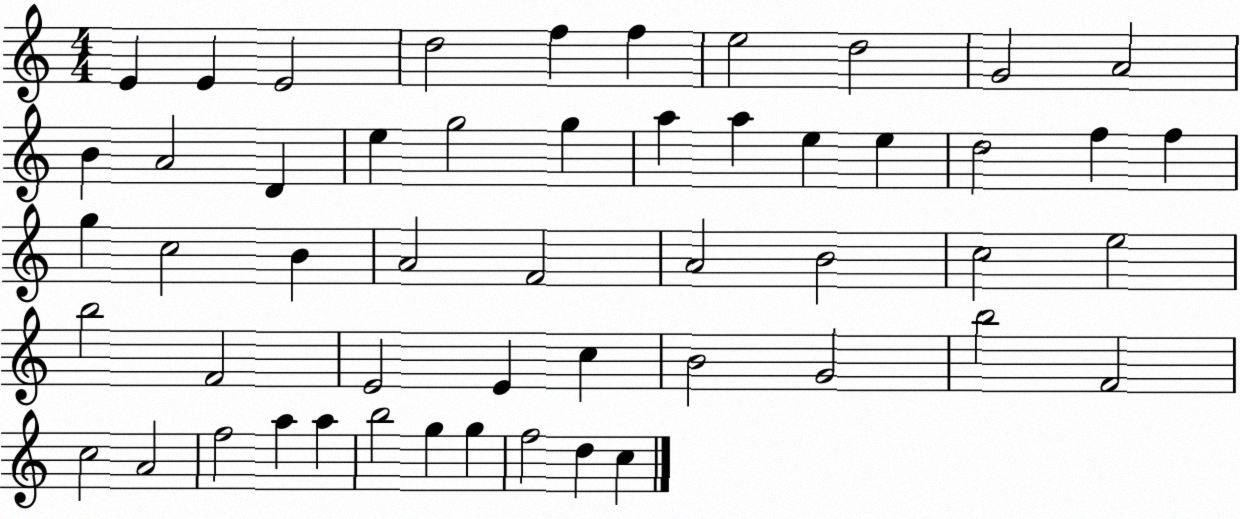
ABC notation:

X:1
T:
M:4/4
L:1/8
K:C
E2 E2 E4 | d4 f2 f2 | e4 d4 | G4 A4 |
B2 A4 D2 | e2 g4 g2 | a2 a2 e2 e2 | d4 f2 f2 |
g2 c4 B2 | A4 F4 | A4 B4 | c4 e4 |
b4 F4 | E4 E2 c2 | B4 G4 | b4 F4 |
c4 A4 | f4 a2 a2 | b4 g2 g2 | f4 d2 c2 |]